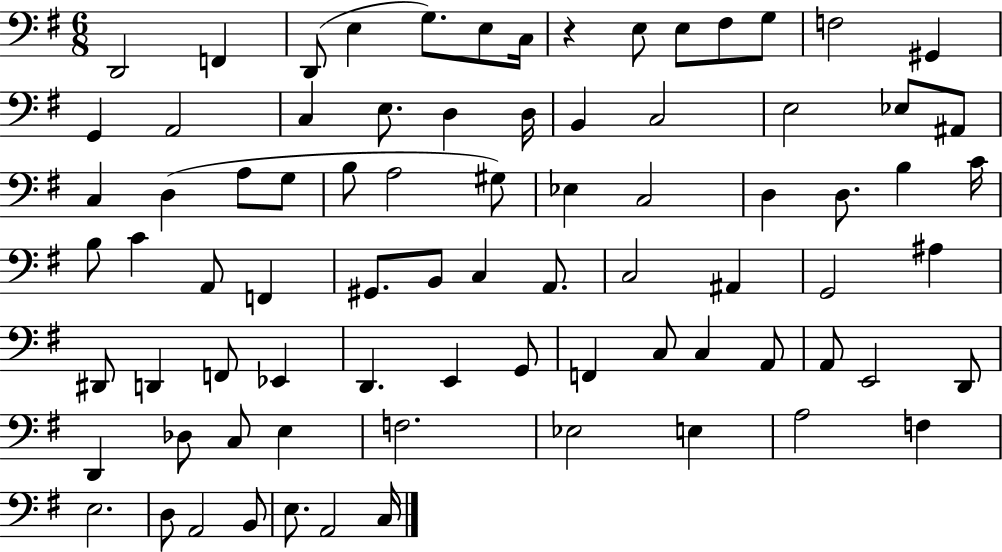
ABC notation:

X:1
T:
M:6/8
L:1/8
K:G clef=bass
D,,4 =F,,2 | (D,, E,2 G,3/2) E, C,/2 | z2 E, E, F, G, | =F,4 ^G,,2 |
G,,2 A,,4 | C,2 E,3/2 D,2 D,/2 | B,,2 C,4 | E,4 _E, ^A,, |
C,2 (D,2 A, G, | B, A,4 ^G,) | _E,2 C,4 | D,2 D,3/2 B,2 C/2 |
B, C2 A,, =F,,2 | ^G,,3/2 B,, C,2 A,,3/2 | C,4 ^A,,2 | G,,4 ^A,2 |
^D,, =D,,2 =F,, _E,,2 | D,,3 E,,2 G,, | =F,,2 C, C,2 A,, | A,, E,,4 D,, |
D,,2 _D, C, E,2 | =F,6 | _E,4 =E,2 | A,4 =F,2 |
E,6 | D, A,,4 B,, | E,3/2 A,,4 C,/2 |]